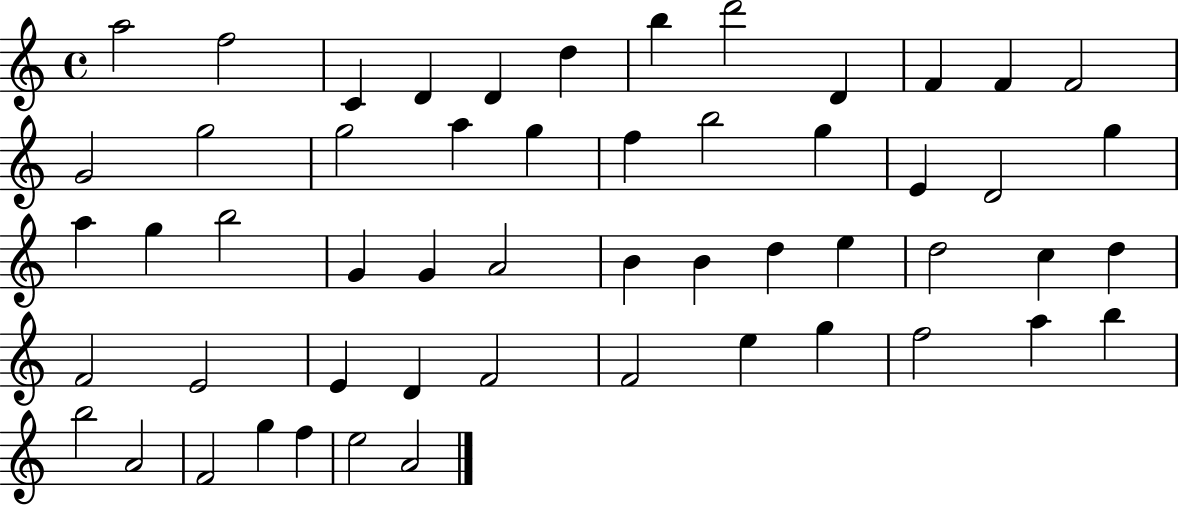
A5/h F5/h C4/q D4/q D4/q D5/q B5/q D6/h D4/q F4/q F4/q F4/h G4/h G5/h G5/h A5/q G5/q F5/q B5/h G5/q E4/q D4/h G5/q A5/q G5/q B5/h G4/q G4/q A4/h B4/q B4/q D5/q E5/q D5/h C5/q D5/q F4/h E4/h E4/q D4/q F4/h F4/h E5/q G5/q F5/h A5/q B5/q B5/h A4/h F4/h G5/q F5/q E5/h A4/h